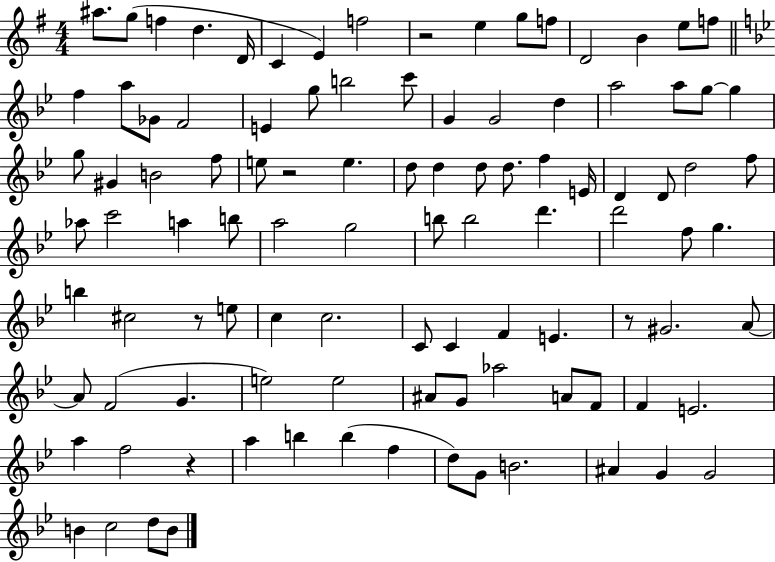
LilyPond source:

{
  \clef treble
  \numericTimeSignature
  \time 4/4
  \key g \major
  ais''8. g''8( f''4 d''4. d'16 | c'4 e'4) f''2 | r2 e''4 g''8 f''8 | d'2 b'4 e''8 f''8 | \break \bar "||" \break \key bes \major f''4 a''8 ges'8 f'2 | e'4 g''8 b''2 c'''8 | g'4 g'2 d''4 | a''2 a''8 g''8~ g''4 | \break g''8 gis'4 b'2 f''8 | e''8 r2 e''4. | d''8 d''4 d''8 d''8. f''4 e'16 | d'4 d'8 d''2 f''8 | \break aes''8 c'''2 a''4 b''8 | a''2 g''2 | b''8 b''2 d'''4. | d'''2 f''8 g''4. | \break b''4 cis''2 r8 e''8 | c''4 c''2. | c'8 c'4 f'4 e'4. | r8 gis'2. a'8~ | \break a'8 f'2( g'4. | e''2) e''2 | ais'8 g'8 aes''2 a'8 f'8 | f'4 e'2. | \break a''4 f''2 r4 | a''4 b''4 b''4( f''4 | d''8) g'8 b'2. | ais'4 g'4 g'2 | \break b'4 c''2 d''8 b'8 | \bar "|."
}